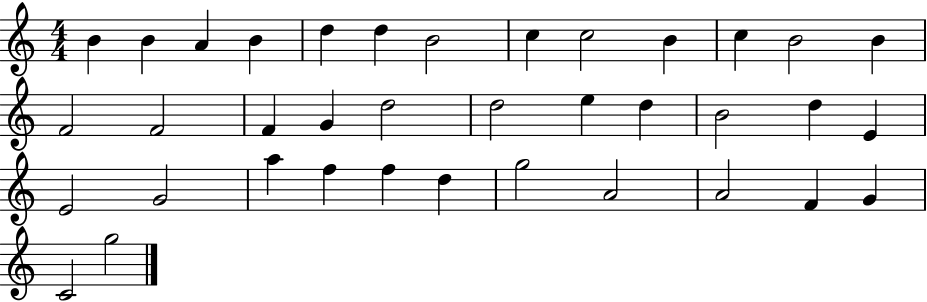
{
  \clef treble
  \numericTimeSignature
  \time 4/4
  \key c \major
  b'4 b'4 a'4 b'4 | d''4 d''4 b'2 | c''4 c''2 b'4 | c''4 b'2 b'4 | \break f'2 f'2 | f'4 g'4 d''2 | d''2 e''4 d''4 | b'2 d''4 e'4 | \break e'2 g'2 | a''4 f''4 f''4 d''4 | g''2 a'2 | a'2 f'4 g'4 | \break c'2 g''2 | \bar "|."
}